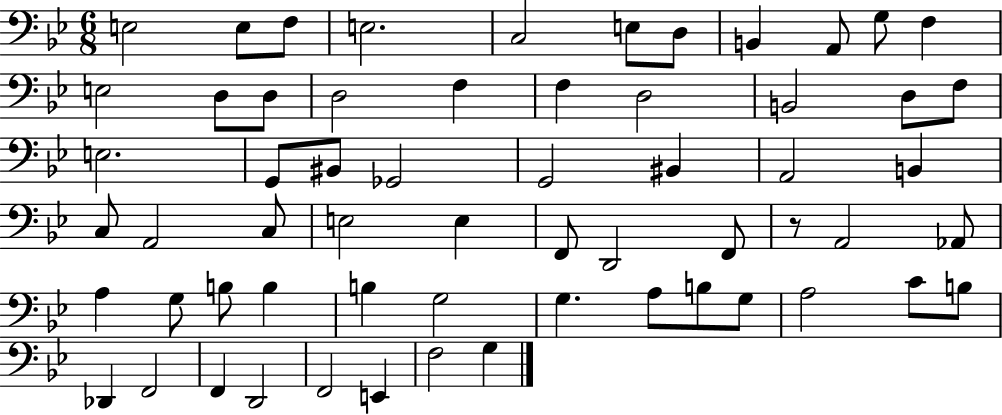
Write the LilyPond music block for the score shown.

{
  \clef bass
  \numericTimeSignature
  \time 6/8
  \key bes \major
  e2 e8 f8 | e2. | c2 e8 d8 | b,4 a,8 g8 f4 | \break e2 d8 d8 | d2 f4 | f4 d2 | b,2 d8 f8 | \break e2. | g,8 bis,8 ges,2 | g,2 bis,4 | a,2 b,4 | \break c8 a,2 c8 | e2 e4 | f,8 d,2 f,8 | r8 a,2 aes,8 | \break a4 g8 b8 b4 | b4 g2 | g4. a8 b8 g8 | a2 c'8 b8 | \break des,4 f,2 | f,4 d,2 | f,2 e,4 | f2 g4 | \break \bar "|."
}